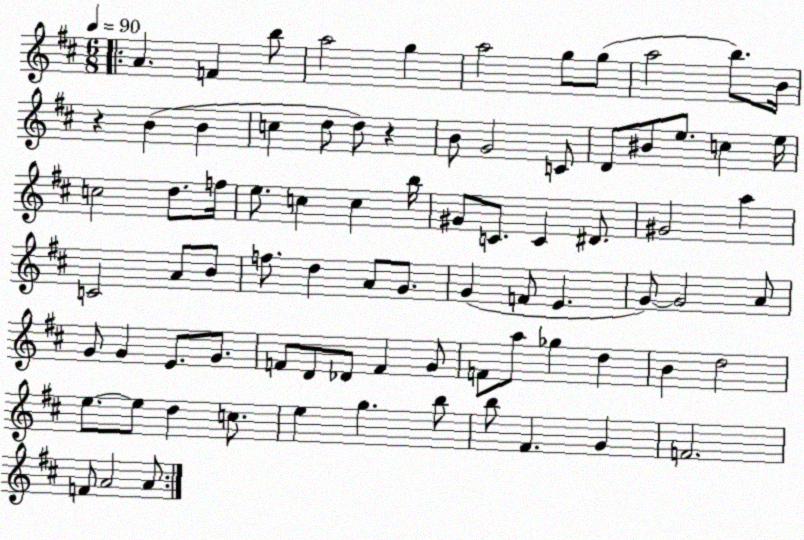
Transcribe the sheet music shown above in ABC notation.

X:1
T:
M:6/8
L:1/8
Q:1/4=90
K:D
|: A3 =F2 b | a4 g2 | a4 g (g | a4 b3/2) B/2 |
z2 (B2 B2 | =c2 d d) z2 | B G4 =C | D ^B e3/2 =c2 e/2 |
=c4 d3/2 =f/2 | e3/2 =c2 =c2 b/2 | ^G =C3/2 =C2 ^D3/2 | ^G4 a2 |
=C4 A B | =f3/2 d2 A G3/2 | (G2 =F E3 | G-) G4 A |
G G2 E3/2 G3/2 | =F D _D =F2 G | =F a _g2 d2 | B2 d4 |
e3/2- e d2 =c3/2 | e2 g3 b | b F3 G2 | =F6 |
=F A4 A :|